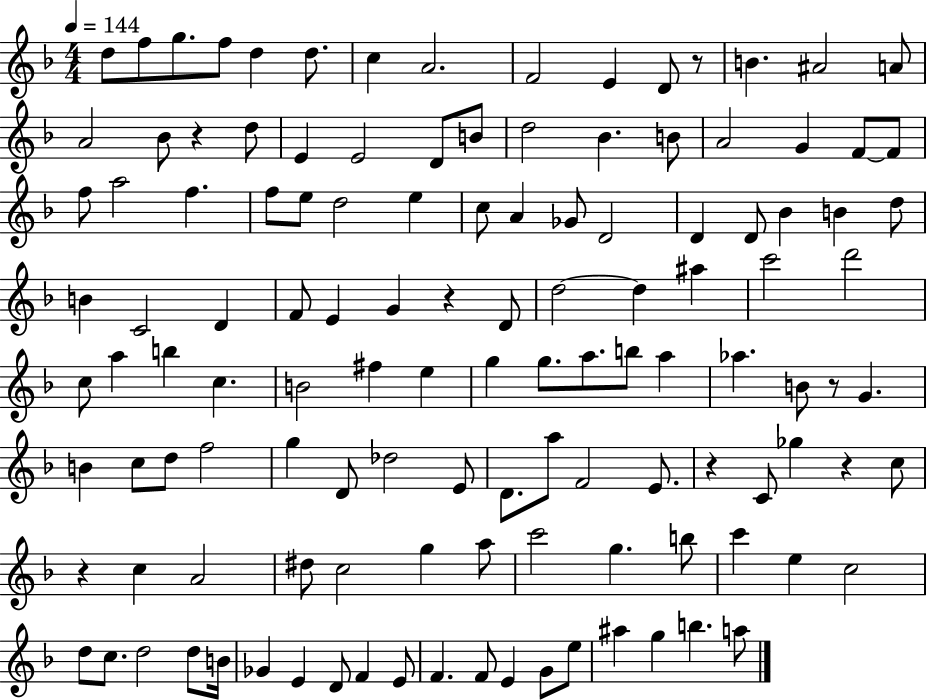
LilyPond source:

{
  \clef treble
  \numericTimeSignature
  \time 4/4
  \key f \major
  \tempo 4 = 144
  d''8 f''8 g''8. f''8 d''4 d''8. | c''4 a'2. | f'2 e'4 d'8 r8 | b'4. ais'2 a'8 | \break a'2 bes'8 r4 d''8 | e'4 e'2 d'8 b'8 | d''2 bes'4. b'8 | a'2 g'4 f'8~ f'8 | \break f''8 a''2 f''4. | f''8 e''8 d''2 e''4 | c''8 a'4 ges'8 d'2 | d'4 d'8 bes'4 b'4 d''8 | \break b'4 c'2 d'4 | f'8 e'4 g'4 r4 d'8 | d''2~ d''4 ais''4 | c'''2 d'''2 | \break c''8 a''4 b''4 c''4. | b'2 fis''4 e''4 | g''4 g''8. a''8. b''8 a''4 | aes''4. b'8 r8 g'4. | \break b'4 c''8 d''8 f''2 | g''4 d'8 des''2 e'8 | d'8. a''8 f'2 e'8. | r4 c'8 ges''4 r4 c''8 | \break r4 c''4 a'2 | dis''8 c''2 g''4 a''8 | c'''2 g''4. b''8 | c'''4 e''4 c''2 | \break d''8 c''8. d''2 d''8 b'16 | ges'4 e'4 d'8 f'4 e'8 | f'4. f'8 e'4 g'8 e''8 | ais''4 g''4 b''4. a''8 | \break \bar "|."
}